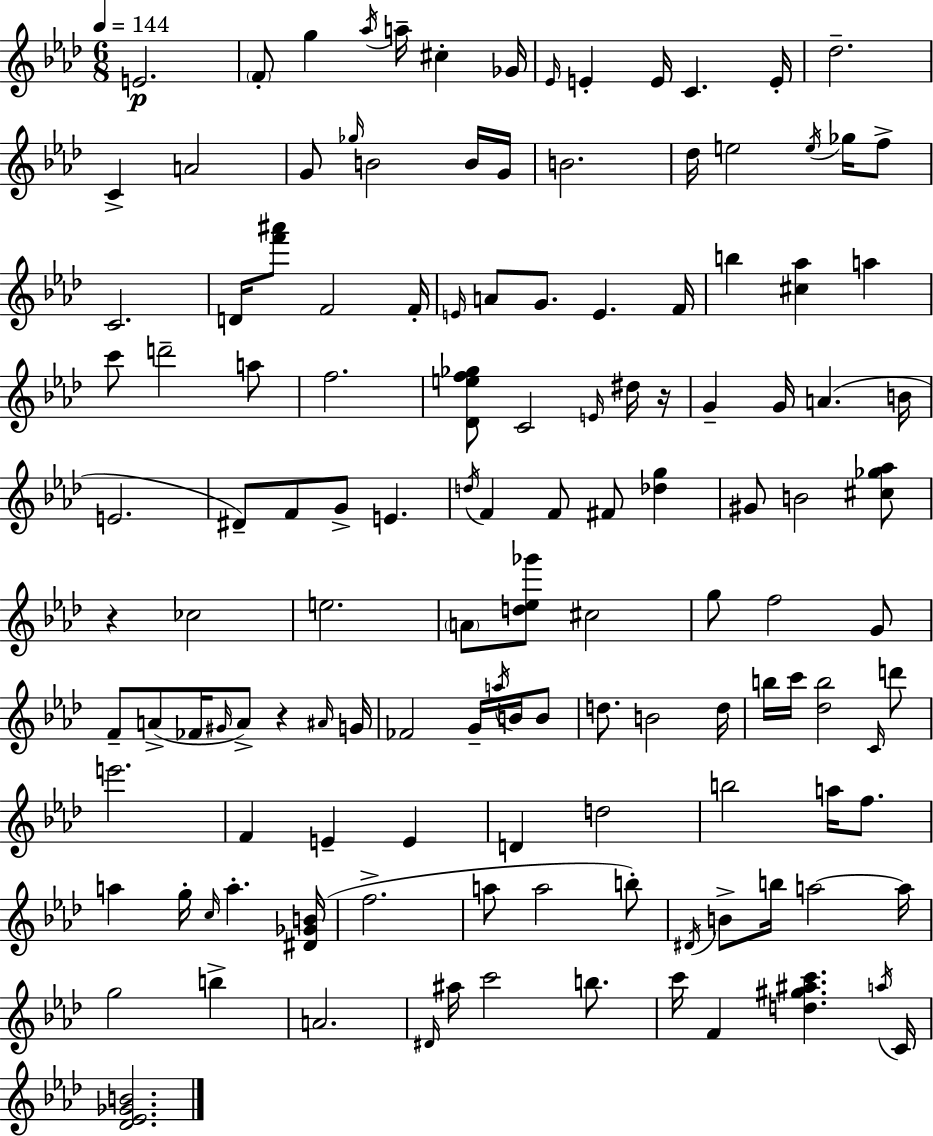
{
  \clef treble
  \numericTimeSignature
  \time 6/8
  \key f \minor
  \tempo 4 = 144
  e'2.\p | \parenthesize f'8-. g''4 \acciaccatura { aes''16 } a''16-- cis''4-. ges'16 | \grace { ees'16 } e'4-. e'16 c'4. e'16-. | des''2.-- | \break c'4-> a'2 | g'8 \grace { ges''16 } b'2 b'16 g'16 | b'2. | des''16 e''2 \acciaccatura { e''16 } ges''16 f''8-> | \break c'2. | d'16 <f''' ais'''>8 f'2 f'16-. | \grace { e'16 } a'8 g'8. e'4. f'16 | b''4 <cis'' aes''>4 a''4 | \break c'''8 d'''2-- a''8 | f''2. | <des' e'' f'' ges''>8 c'2 \grace { e'16 } dis''16 r16 | g'4-- g'16 a'4.( b'16 | \break e'2. | dis'8--) f'8 g'8-> e'4. | \acciaccatura { d''16 } f'4 f'8 fis'8 <des'' g''>4 | gis'8 b'2 <cis'' ges'' aes''>8 | \break r4 ces''2 | e''2. | \parenthesize a'8 <d'' ees'' ges'''>8 cis''2 | g''8 f''2 g'8 | \break f'8-- a'8->( fes'16 \grace { gis'16 } a'8->) r4 \grace { ais'16 } g'16 | fes'2 g'16-- \acciaccatura { a''16 } b'16 b'8 | d''8. b'2 d''16 | b''16 c'''16 <des'' b''>2 \grace { c'16 } d'''8 | \break e'''2. | f'4 e'4-- e'4 | d'4 d''2 | b''2 a''16 f''8. | \break a''4 g''16-. \grace { c''16 } a''4.-. <dis' ges' b'>16( | f''2.-> | a''8 a''2 b''8-.) | \acciaccatura { dis'16 } b'8-> b''16 a''2~ a''16 | \break g''2 b''4-> | a'2. | \grace { dis'16 } ais''16 c'''2 b''8. | c'''16 f'4 <d'' gis'' ais'' c'''>4. \acciaccatura { a''16 } c'16 | \break <des' ees' ges' b'>2. | \bar "|."
}